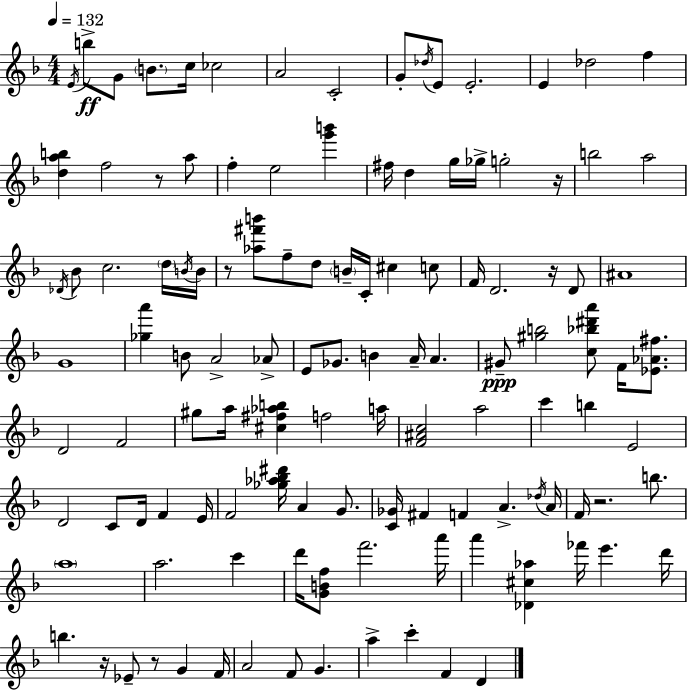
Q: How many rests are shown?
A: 7